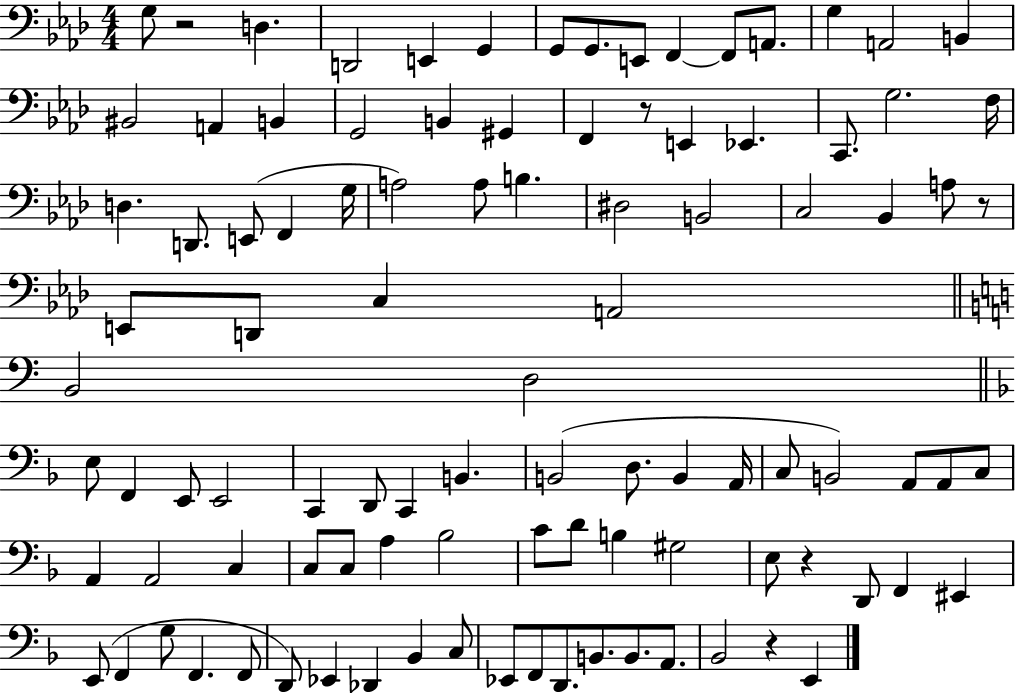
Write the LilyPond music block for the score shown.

{
  \clef bass
  \numericTimeSignature
  \time 4/4
  \key aes \major
  g8 r2 d4. | d,2 e,4 g,4 | g,8 g,8. e,8 f,4~ f,8 a,8. | g4 a,2 b,4 | \break bis,2 a,4 b,4 | g,2 b,4 gis,4 | f,4 r8 e,4 ees,4. | c,8. g2. f16 | \break d4. d,8. e,8( f,4 g16 | a2) a8 b4. | dis2 b,2 | c2 bes,4 a8 r8 | \break e,8 d,8 c4 a,2 | \bar "||" \break \key c \major b,2 d2 | \bar "||" \break \key f \major e8 f,4 e,8 e,2 | c,4 d,8 c,4 b,4. | b,2( d8. b,4 a,16 | c8 b,2) a,8 a,8 c8 | \break a,4 a,2 c4 | c8 c8 a4 bes2 | c'8 d'8 b4 gis2 | e8 r4 d,8 f,4 eis,4 | \break e,8( f,4 g8 f,4. f,8 | d,8) ees,4 des,4 bes,4 c8 | ees,8 f,8 d,8. b,8. b,8. a,8. | bes,2 r4 e,4 | \break \bar "|."
}